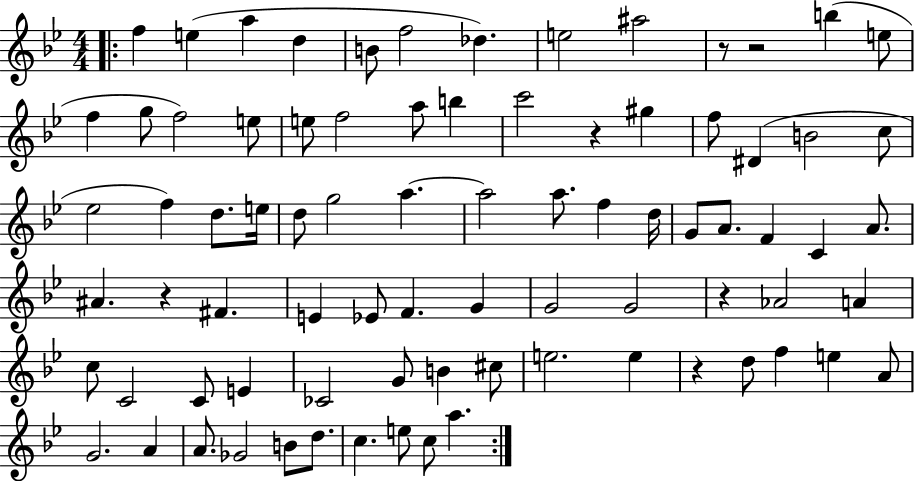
{
  \clef treble
  \numericTimeSignature
  \time 4/4
  \key bes \major
  \repeat volta 2 { \bar ".|:" f''4 e''4( a''4 d''4 | b'8 f''2 des''4.) | e''2 ais''2 | r8 r2 b''4( e''8 | \break f''4 g''8 f''2) e''8 | e''8 f''2 a''8 b''4 | c'''2 r4 gis''4 | f''8 dis'4( b'2 c''8 | \break ees''2 f''4) d''8. e''16 | d''8 g''2 a''4.~ | a''2 a''8. f''4 d''16 | g'8 a'8. f'4 c'4 a'8. | \break ais'4. r4 fis'4. | e'4 ees'8 f'4. g'4 | g'2 g'2 | r4 aes'2 a'4 | \break c''8 c'2 c'8 e'4 | ces'2 g'8 b'4 cis''8 | e''2. e''4 | r4 d''8 f''4 e''4 a'8 | \break g'2. a'4 | a'8. ges'2 b'8 d''8. | c''4. e''8 c''8 a''4. | }
}